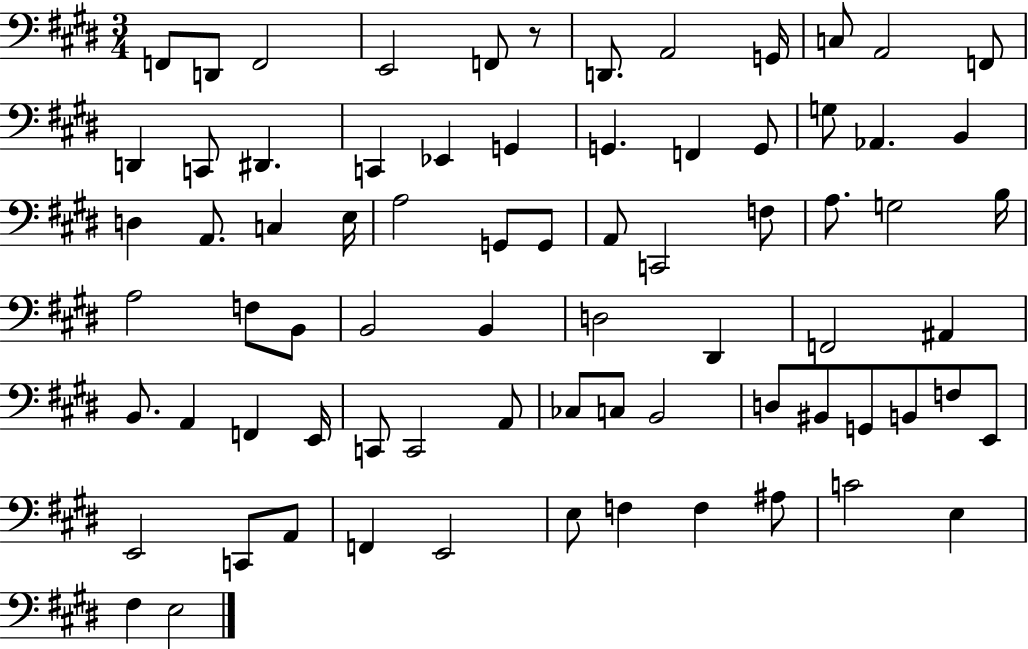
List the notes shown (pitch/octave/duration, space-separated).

F2/e D2/e F2/h E2/h F2/e R/e D2/e. A2/h G2/s C3/e A2/h F2/e D2/q C2/e D#2/q. C2/q Eb2/q G2/q G2/q. F2/q G2/e G3/e Ab2/q. B2/q D3/q A2/e. C3/q E3/s A3/h G2/e G2/e A2/e C2/h F3/e A3/e. G3/h B3/s A3/h F3/e B2/e B2/h B2/q D3/h D#2/q F2/h A#2/q B2/e. A2/q F2/q E2/s C2/e C2/h A2/e Cb3/e C3/e B2/h D3/e B#2/e G2/e B2/e F3/e E2/e E2/h C2/e A2/e F2/q E2/h E3/e F3/q F3/q A#3/e C4/h E3/q F#3/q E3/h